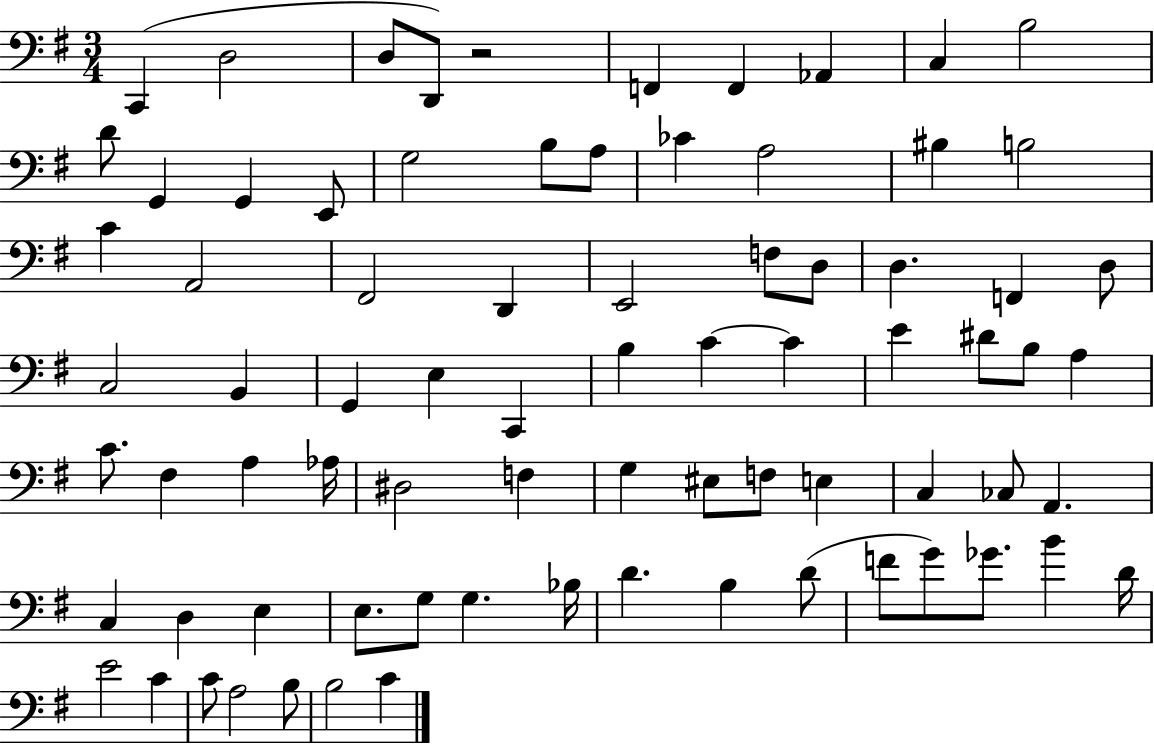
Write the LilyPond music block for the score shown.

{
  \clef bass
  \numericTimeSignature
  \time 3/4
  \key g \major
  c,4( d2 | d8 d,8) r2 | f,4 f,4 aes,4 | c4 b2 | \break d'8 g,4 g,4 e,8 | g2 b8 a8 | ces'4 a2 | bis4 b2 | \break c'4 a,2 | fis,2 d,4 | e,2 f8 d8 | d4. f,4 d8 | \break c2 b,4 | g,4 e4 c,4 | b4 c'4~ c'4 | e'4 dis'8 b8 a4 | \break c'8. fis4 a4 aes16 | dis2 f4 | g4 eis8 f8 e4 | c4 ces8 a,4. | \break c4 d4 e4 | e8. g8 g4. bes16 | d'4. b4 d'8( | f'8 g'8) ges'8. b'4 d'16 | \break e'2 c'4 | c'8 a2 b8 | b2 c'4 | \bar "|."
}